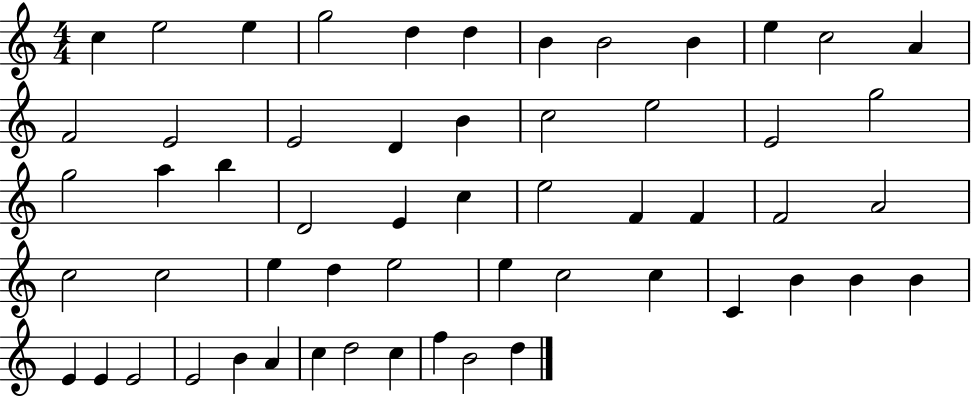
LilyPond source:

{
  \clef treble
  \numericTimeSignature
  \time 4/4
  \key c \major
  c''4 e''2 e''4 | g''2 d''4 d''4 | b'4 b'2 b'4 | e''4 c''2 a'4 | \break f'2 e'2 | e'2 d'4 b'4 | c''2 e''2 | e'2 g''2 | \break g''2 a''4 b''4 | d'2 e'4 c''4 | e''2 f'4 f'4 | f'2 a'2 | \break c''2 c''2 | e''4 d''4 e''2 | e''4 c''2 c''4 | c'4 b'4 b'4 b'4 | \break e'4 e'4 e'2 | e'2 b'4 a'4 | c''4 d''2 c''4 | f''4 b'2 d''4 | \break \bar "|."
}